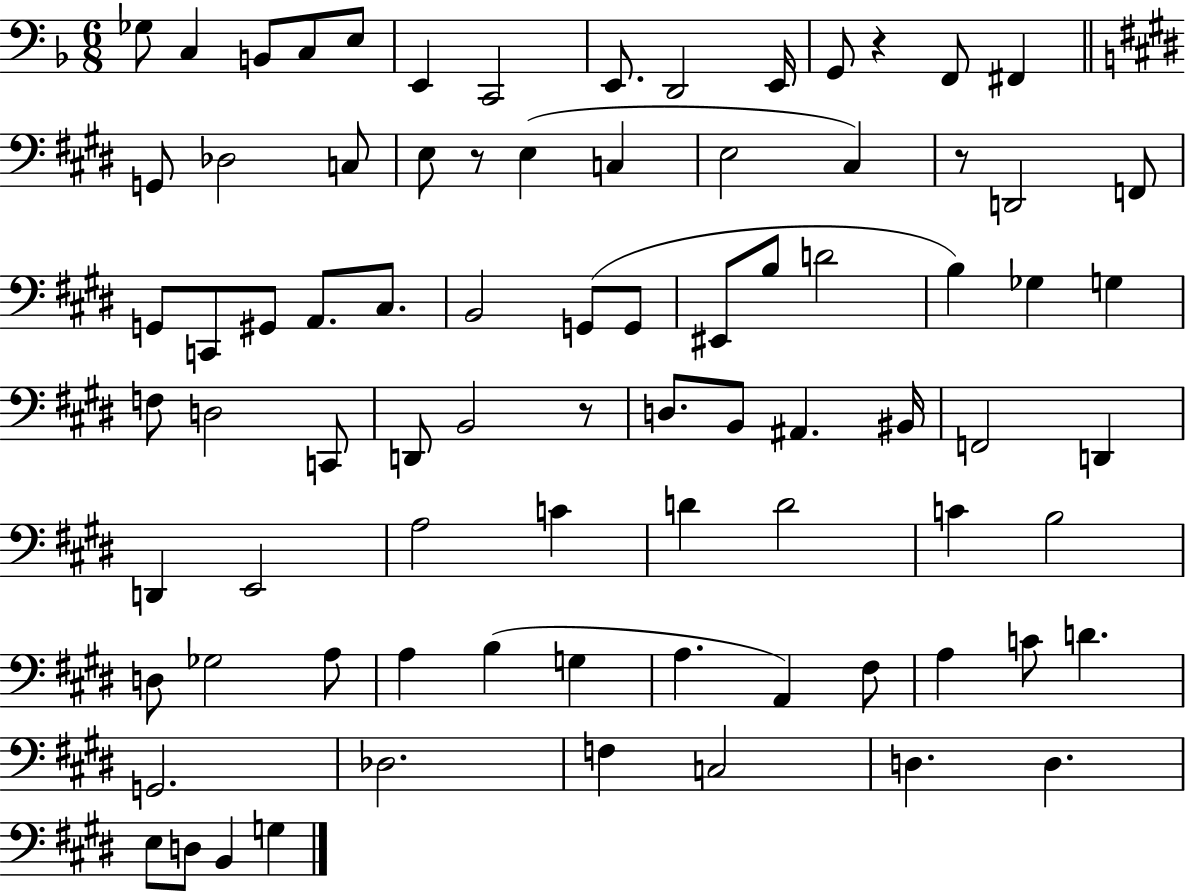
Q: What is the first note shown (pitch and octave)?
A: Gb3